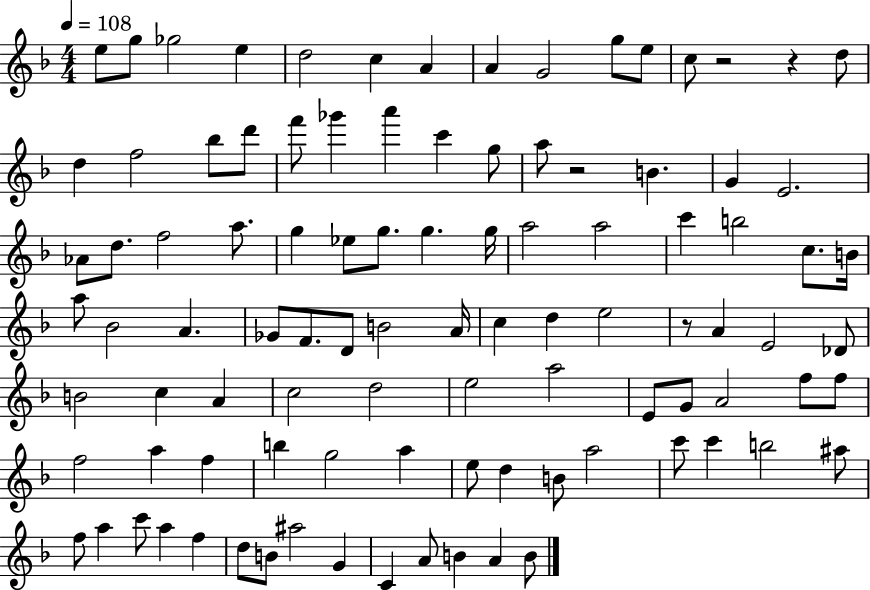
{
  \clef treble
  \numericTimeSignature
  \time 4/4
  \key f \major
  \tempo 4 = 108
  e''8 g''8 ges''2 e''4 | d''2 c''4 a'4 | a'4 g'2 g''8 e''8 | c''8 r2 r4 d''8 | \break d''4 f''2 bes''8 d'''8 | f'''8 ges'''4 a'''4 c'''4 g''8 | a''8 r2 b'4. | g'4 e'2. | \break aes'8 d''8. f''2 a''8. | g''4 ees''8 g''8. g''4. g''16 | a''2 a''2 | c'''4 b''2 c''8. b'16 | \break a''8 bes'2 a'4. | ges'8 f'8. d'8 b'2 a'16 | c''4 d''4 e''2 | r8 a'4 e'2 des'8 | \break b'2 c''4 a'4 | c''2 d''2 | e''2 a''2 | e'8 g'8 a'2 f''8 f''8 | \break f''2 a''4 f''4 | b''4 g''2 a''4 | e''8 d''4 b'8 a''2 | c'''8 c'''4 b''2 ais''8 | \break f''8 a''4 c'''8 a''4 f''4 | d''8 b'8 ais''2 g'4 | c'4 a'8 b'4 a'4 b'8 | \bar "|."
}